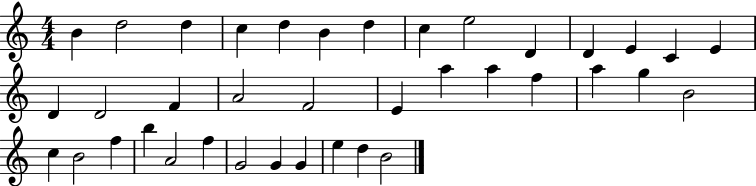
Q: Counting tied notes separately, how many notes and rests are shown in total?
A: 38